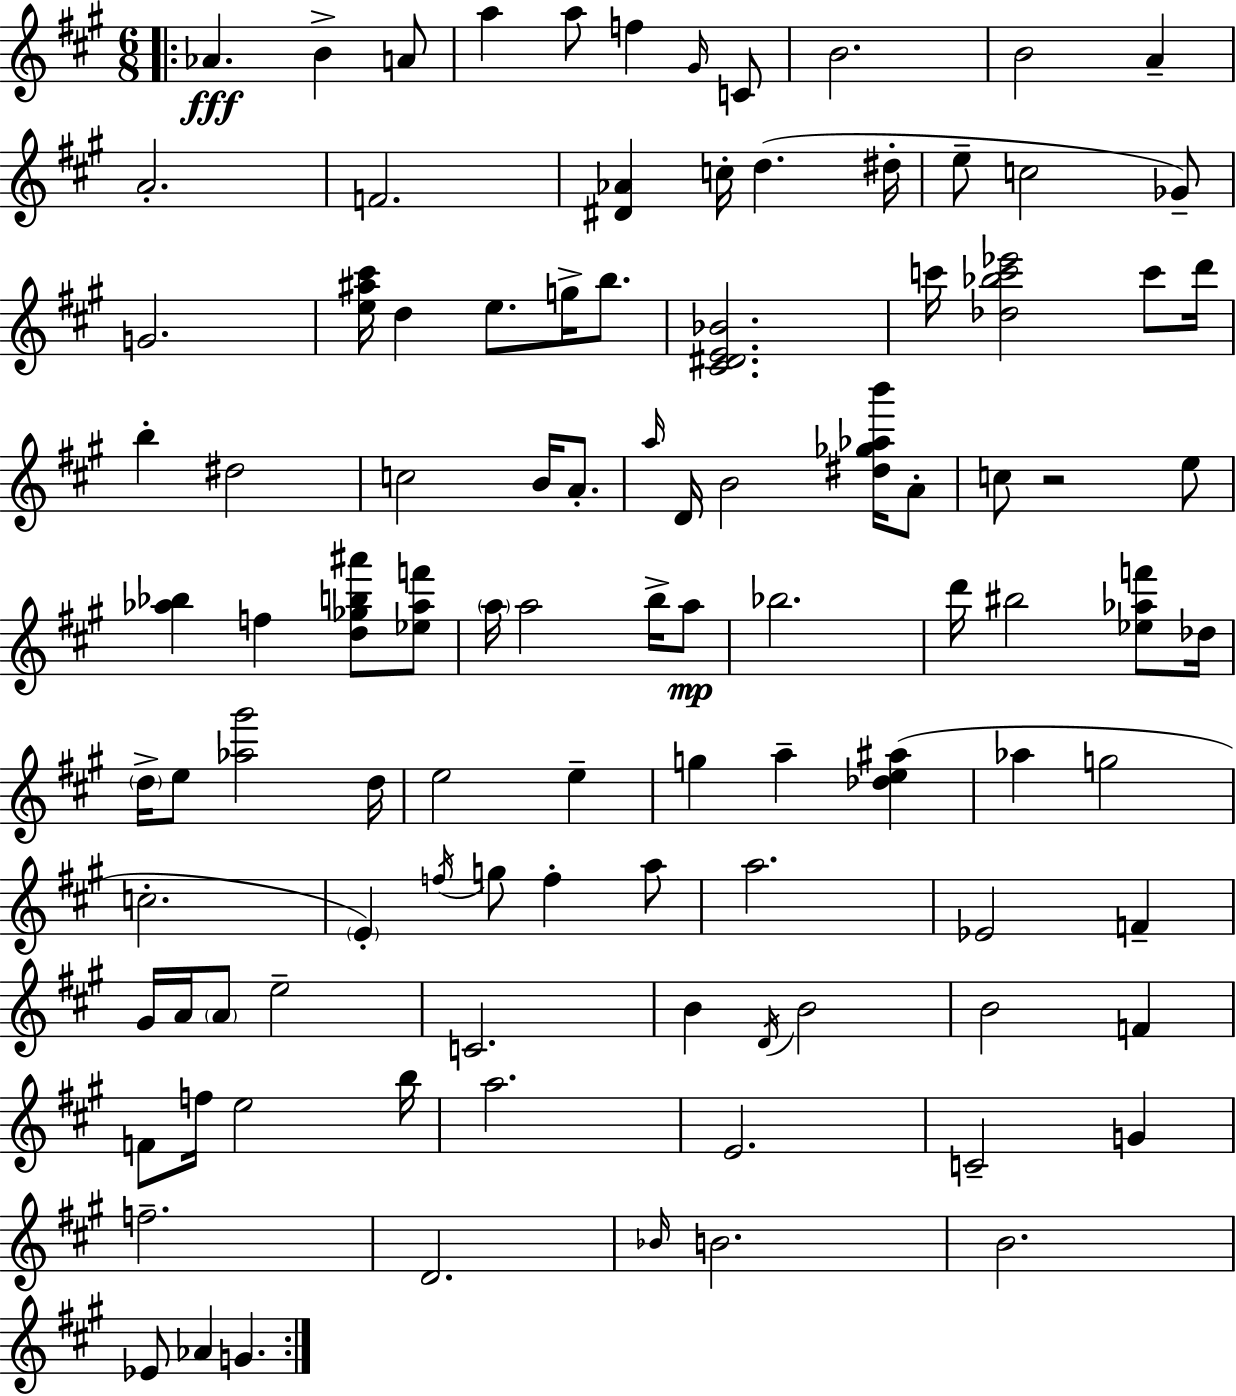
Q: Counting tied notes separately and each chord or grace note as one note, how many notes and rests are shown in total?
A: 103